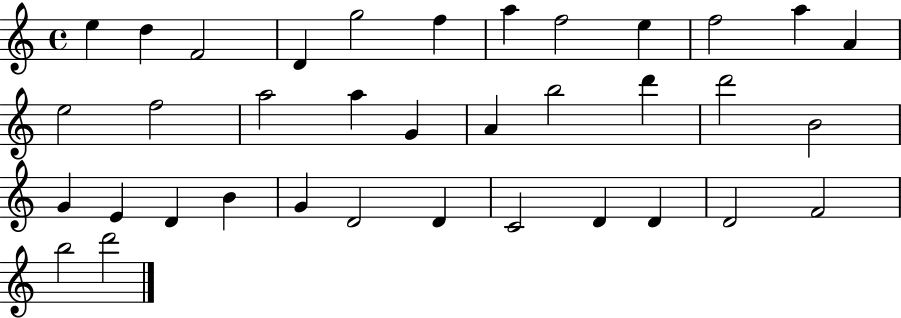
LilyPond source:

{
  \clef treble
  \time 4/4
  \defaultTimeSignature
  \key c \major
  e''4 d''4 f'2 | d'4 g''2 f''4 | a''4 f''2 e''4 | f''2 a''4 a'4 | \break e''2 f''2 | a''2 a''4 g'4 | a'4 b''2 d'''4 | d'''2 b'2 | \break g'4 e'4 d'4 b'4 | g'4 d'2 d'4 | c'2 d'4 d'4 | d'2 f'2 | \break b''2 d'''2 | \bar "|."
}